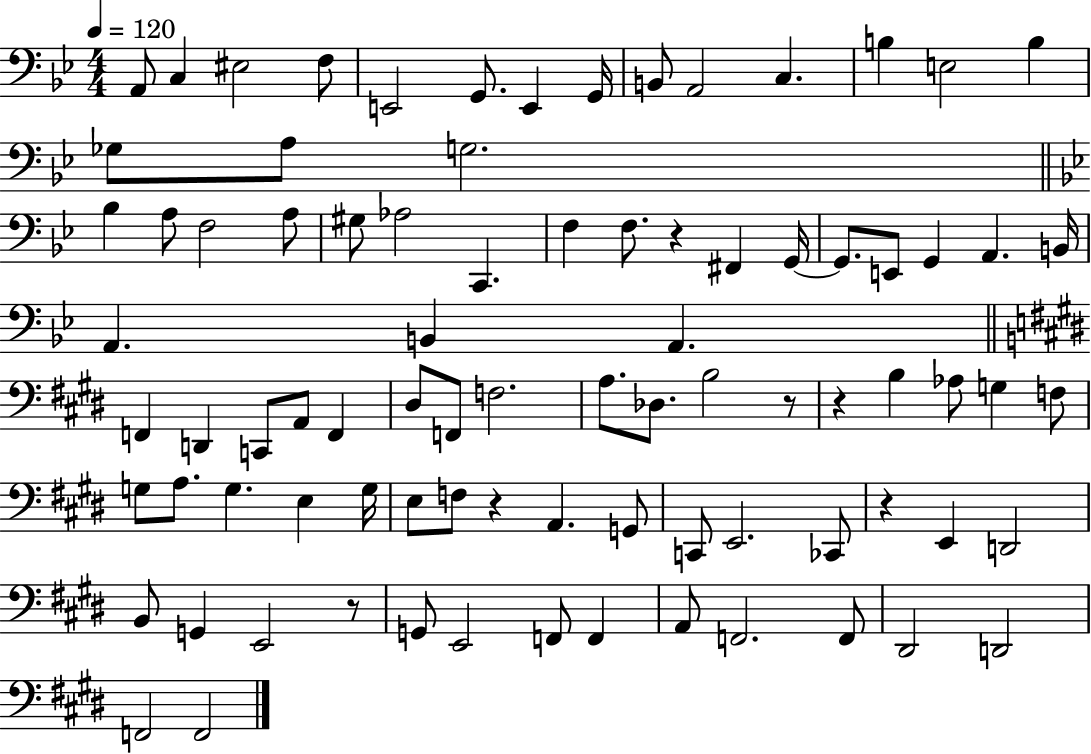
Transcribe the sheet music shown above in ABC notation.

X:1
T:
M:4/4
L:1/8
Q:1/4=120
K:Bb clef=bass
A,, C,2 ^E,4 F, | =E,,4 G,,3/2 =E,,2 G,,/2 | =B,, A,,4 C,3 | =B,2 =E,4 =B,2 |
_G, A, =G,6 ||
K:Bb clef=bass
B,2 A, F,4 A, | ^G, _A,4 C,,3 | F,2 F,3/2 z2 ^F,,2 G,,/2- | G,,3/2 =E,, G,,2 A,,3 =B,,/2 |
A,,3 =B,,2 A,,3 ||
K:E clef=bass
=F,,2 =D,,2 =C,, A,, =F,,2 | D, =F,, =F,6 | A,3/2 _D,3/2 B,4 z | z2 B,2 _A, =G,2 =F, |
=G, A,3/2 =G,3 E,2 =G,/2 | E, =F, z2 A,,3 =G,, | =C,, E,,6 _C,, | z2 E,,2 =D,,4 |
B,, =G,,2 E,,4 z | =G,, E,,4 =F,, =F,,2 | A,, =F,,6 =F,, | D,,4 =D,,4 |
=F,,4 =F,,4 |]